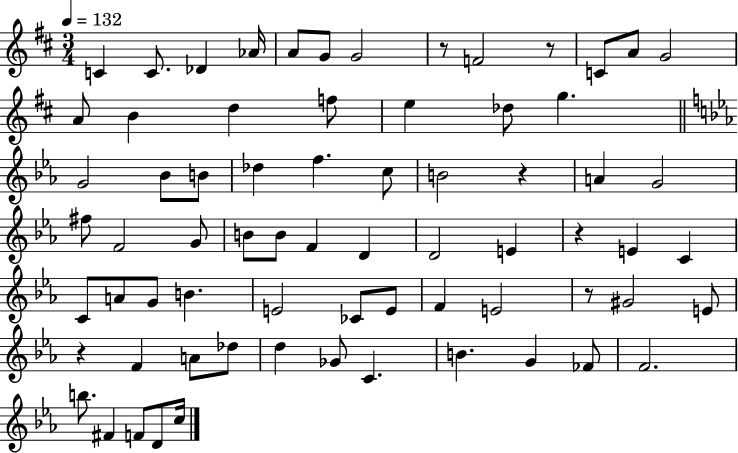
X:1
T:
M:3/4
L:1/8
Q:1/4=132
K:D
=C2 =C3/2 _D2 _A/2 | A G G4 | z =F4 z | =C A G4 |
A B2 d2 =f | e2 _d g3 ||
K:Eb
G4 B =B | _d2 f3 c | =B4 z2 | =A2 G4 |
^f =F4 G | =B =B F2 D2 | D4 =E2 | z2 =E2 C2 |
C =A G =B3 | =E4 _C =E | F2 =E4 | z ^G4 =E |
z2 F2 =A _d | d2 _G C3 | =B3 G2 _F | F6 |
=b3/2 ^F2 =F D c/2 |]